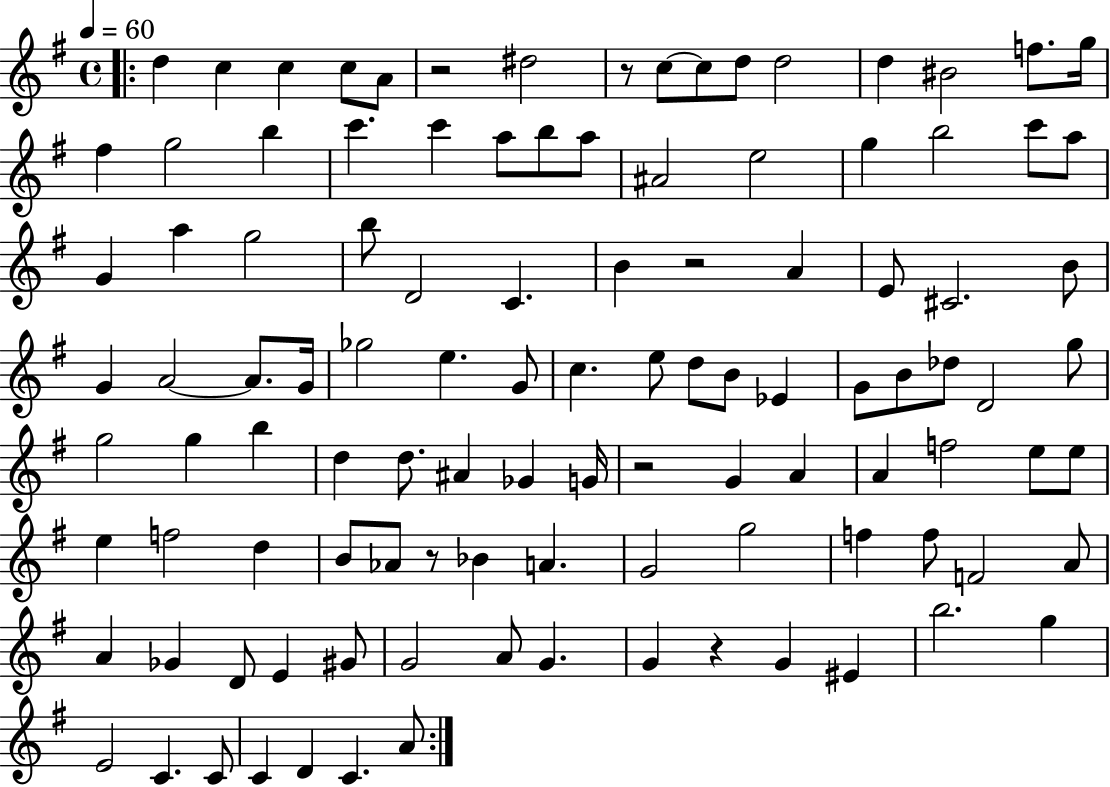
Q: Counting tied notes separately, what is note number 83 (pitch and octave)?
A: A4